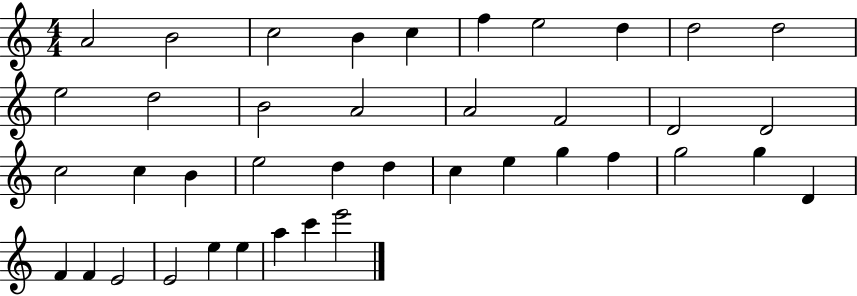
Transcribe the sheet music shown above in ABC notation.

X:1
T:
M:4/4
L:1/8
K:C
A4 B4 | c4 B2 c2 | f2 e4 d2 | d4 d4 |
e4 d4 | B4 A4 | A4 F4 | D4 D4 |
c4 c2 B2 | e4 d2 d2 | c2 e2 g2 f2 | g4 g2 D2 |
F2 F2 E4 | E4 e2 e2 | a2 c'2 e'4 |]